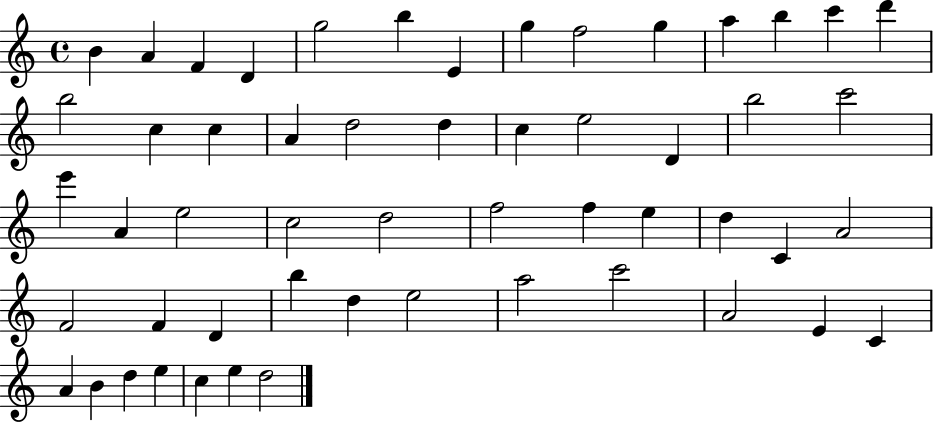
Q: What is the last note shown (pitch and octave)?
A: D5